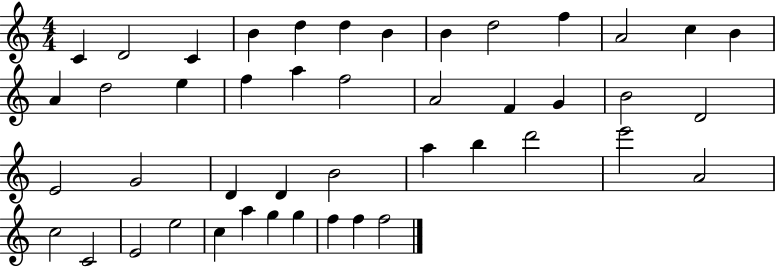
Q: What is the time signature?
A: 4/4